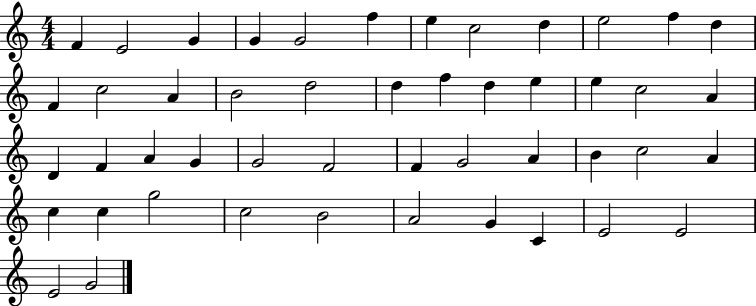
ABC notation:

X:1
T:
M:4/4
L:1/8
K:C
F2 E4 G2 | G2 G4 f2 | e2 c4 d2 | e4 f2 d2 |
F2 c4 A2 | B4 d4 | d2 f2 d2 e2 | e2 c4 A2 |
D2 F2 A2 G2 | G4 F4 | F2 G4 A2 | B2 c4 A2 |
c2 c2 g4 | c4 B4 | A4 G2 C2 | E4 E4 |
E4 G4 |]